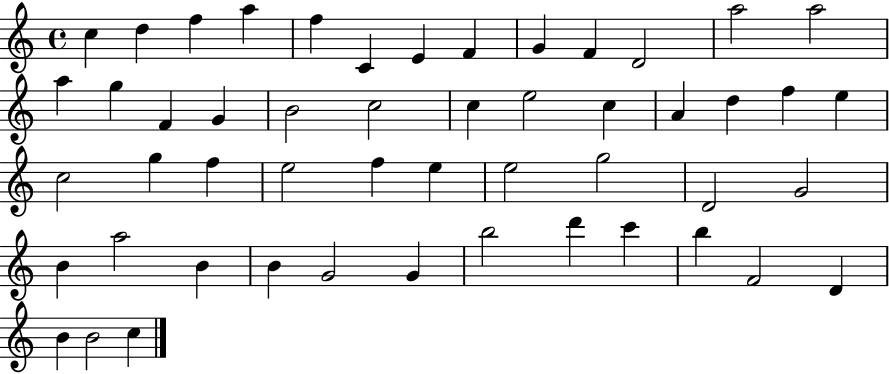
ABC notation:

X:1
T:
M:C
L:1/8
K:C
c2 d2 f2 a2 | f2 C2 E2 F2 | G2 F2 D4 | a4 a4 |
a2 g2 F2 G2 | B4 c4 | c2 e4 c2 | A2 d2 f2 e2 |
c4 g2 f2 | e4 f2 e2 | e4 g4 | D4 G4 |
B2 a4 B2 | B2 G4 G2 | b4 d'2 c'2 | b2 F4 D2 |
B2 B4 c2 |]